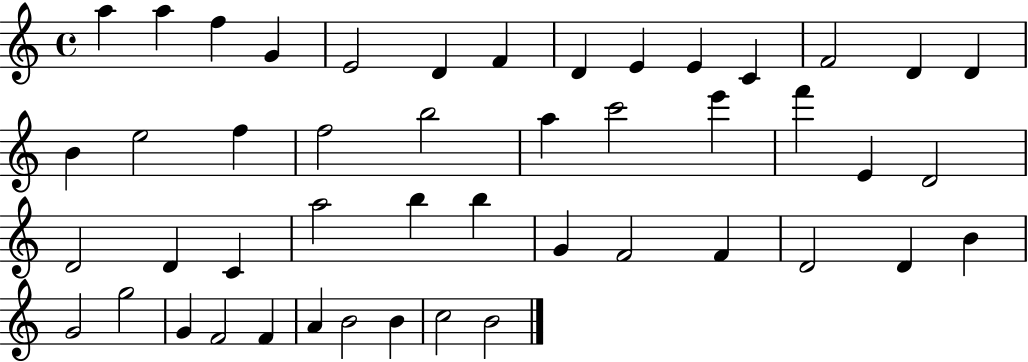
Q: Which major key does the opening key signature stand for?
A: C major